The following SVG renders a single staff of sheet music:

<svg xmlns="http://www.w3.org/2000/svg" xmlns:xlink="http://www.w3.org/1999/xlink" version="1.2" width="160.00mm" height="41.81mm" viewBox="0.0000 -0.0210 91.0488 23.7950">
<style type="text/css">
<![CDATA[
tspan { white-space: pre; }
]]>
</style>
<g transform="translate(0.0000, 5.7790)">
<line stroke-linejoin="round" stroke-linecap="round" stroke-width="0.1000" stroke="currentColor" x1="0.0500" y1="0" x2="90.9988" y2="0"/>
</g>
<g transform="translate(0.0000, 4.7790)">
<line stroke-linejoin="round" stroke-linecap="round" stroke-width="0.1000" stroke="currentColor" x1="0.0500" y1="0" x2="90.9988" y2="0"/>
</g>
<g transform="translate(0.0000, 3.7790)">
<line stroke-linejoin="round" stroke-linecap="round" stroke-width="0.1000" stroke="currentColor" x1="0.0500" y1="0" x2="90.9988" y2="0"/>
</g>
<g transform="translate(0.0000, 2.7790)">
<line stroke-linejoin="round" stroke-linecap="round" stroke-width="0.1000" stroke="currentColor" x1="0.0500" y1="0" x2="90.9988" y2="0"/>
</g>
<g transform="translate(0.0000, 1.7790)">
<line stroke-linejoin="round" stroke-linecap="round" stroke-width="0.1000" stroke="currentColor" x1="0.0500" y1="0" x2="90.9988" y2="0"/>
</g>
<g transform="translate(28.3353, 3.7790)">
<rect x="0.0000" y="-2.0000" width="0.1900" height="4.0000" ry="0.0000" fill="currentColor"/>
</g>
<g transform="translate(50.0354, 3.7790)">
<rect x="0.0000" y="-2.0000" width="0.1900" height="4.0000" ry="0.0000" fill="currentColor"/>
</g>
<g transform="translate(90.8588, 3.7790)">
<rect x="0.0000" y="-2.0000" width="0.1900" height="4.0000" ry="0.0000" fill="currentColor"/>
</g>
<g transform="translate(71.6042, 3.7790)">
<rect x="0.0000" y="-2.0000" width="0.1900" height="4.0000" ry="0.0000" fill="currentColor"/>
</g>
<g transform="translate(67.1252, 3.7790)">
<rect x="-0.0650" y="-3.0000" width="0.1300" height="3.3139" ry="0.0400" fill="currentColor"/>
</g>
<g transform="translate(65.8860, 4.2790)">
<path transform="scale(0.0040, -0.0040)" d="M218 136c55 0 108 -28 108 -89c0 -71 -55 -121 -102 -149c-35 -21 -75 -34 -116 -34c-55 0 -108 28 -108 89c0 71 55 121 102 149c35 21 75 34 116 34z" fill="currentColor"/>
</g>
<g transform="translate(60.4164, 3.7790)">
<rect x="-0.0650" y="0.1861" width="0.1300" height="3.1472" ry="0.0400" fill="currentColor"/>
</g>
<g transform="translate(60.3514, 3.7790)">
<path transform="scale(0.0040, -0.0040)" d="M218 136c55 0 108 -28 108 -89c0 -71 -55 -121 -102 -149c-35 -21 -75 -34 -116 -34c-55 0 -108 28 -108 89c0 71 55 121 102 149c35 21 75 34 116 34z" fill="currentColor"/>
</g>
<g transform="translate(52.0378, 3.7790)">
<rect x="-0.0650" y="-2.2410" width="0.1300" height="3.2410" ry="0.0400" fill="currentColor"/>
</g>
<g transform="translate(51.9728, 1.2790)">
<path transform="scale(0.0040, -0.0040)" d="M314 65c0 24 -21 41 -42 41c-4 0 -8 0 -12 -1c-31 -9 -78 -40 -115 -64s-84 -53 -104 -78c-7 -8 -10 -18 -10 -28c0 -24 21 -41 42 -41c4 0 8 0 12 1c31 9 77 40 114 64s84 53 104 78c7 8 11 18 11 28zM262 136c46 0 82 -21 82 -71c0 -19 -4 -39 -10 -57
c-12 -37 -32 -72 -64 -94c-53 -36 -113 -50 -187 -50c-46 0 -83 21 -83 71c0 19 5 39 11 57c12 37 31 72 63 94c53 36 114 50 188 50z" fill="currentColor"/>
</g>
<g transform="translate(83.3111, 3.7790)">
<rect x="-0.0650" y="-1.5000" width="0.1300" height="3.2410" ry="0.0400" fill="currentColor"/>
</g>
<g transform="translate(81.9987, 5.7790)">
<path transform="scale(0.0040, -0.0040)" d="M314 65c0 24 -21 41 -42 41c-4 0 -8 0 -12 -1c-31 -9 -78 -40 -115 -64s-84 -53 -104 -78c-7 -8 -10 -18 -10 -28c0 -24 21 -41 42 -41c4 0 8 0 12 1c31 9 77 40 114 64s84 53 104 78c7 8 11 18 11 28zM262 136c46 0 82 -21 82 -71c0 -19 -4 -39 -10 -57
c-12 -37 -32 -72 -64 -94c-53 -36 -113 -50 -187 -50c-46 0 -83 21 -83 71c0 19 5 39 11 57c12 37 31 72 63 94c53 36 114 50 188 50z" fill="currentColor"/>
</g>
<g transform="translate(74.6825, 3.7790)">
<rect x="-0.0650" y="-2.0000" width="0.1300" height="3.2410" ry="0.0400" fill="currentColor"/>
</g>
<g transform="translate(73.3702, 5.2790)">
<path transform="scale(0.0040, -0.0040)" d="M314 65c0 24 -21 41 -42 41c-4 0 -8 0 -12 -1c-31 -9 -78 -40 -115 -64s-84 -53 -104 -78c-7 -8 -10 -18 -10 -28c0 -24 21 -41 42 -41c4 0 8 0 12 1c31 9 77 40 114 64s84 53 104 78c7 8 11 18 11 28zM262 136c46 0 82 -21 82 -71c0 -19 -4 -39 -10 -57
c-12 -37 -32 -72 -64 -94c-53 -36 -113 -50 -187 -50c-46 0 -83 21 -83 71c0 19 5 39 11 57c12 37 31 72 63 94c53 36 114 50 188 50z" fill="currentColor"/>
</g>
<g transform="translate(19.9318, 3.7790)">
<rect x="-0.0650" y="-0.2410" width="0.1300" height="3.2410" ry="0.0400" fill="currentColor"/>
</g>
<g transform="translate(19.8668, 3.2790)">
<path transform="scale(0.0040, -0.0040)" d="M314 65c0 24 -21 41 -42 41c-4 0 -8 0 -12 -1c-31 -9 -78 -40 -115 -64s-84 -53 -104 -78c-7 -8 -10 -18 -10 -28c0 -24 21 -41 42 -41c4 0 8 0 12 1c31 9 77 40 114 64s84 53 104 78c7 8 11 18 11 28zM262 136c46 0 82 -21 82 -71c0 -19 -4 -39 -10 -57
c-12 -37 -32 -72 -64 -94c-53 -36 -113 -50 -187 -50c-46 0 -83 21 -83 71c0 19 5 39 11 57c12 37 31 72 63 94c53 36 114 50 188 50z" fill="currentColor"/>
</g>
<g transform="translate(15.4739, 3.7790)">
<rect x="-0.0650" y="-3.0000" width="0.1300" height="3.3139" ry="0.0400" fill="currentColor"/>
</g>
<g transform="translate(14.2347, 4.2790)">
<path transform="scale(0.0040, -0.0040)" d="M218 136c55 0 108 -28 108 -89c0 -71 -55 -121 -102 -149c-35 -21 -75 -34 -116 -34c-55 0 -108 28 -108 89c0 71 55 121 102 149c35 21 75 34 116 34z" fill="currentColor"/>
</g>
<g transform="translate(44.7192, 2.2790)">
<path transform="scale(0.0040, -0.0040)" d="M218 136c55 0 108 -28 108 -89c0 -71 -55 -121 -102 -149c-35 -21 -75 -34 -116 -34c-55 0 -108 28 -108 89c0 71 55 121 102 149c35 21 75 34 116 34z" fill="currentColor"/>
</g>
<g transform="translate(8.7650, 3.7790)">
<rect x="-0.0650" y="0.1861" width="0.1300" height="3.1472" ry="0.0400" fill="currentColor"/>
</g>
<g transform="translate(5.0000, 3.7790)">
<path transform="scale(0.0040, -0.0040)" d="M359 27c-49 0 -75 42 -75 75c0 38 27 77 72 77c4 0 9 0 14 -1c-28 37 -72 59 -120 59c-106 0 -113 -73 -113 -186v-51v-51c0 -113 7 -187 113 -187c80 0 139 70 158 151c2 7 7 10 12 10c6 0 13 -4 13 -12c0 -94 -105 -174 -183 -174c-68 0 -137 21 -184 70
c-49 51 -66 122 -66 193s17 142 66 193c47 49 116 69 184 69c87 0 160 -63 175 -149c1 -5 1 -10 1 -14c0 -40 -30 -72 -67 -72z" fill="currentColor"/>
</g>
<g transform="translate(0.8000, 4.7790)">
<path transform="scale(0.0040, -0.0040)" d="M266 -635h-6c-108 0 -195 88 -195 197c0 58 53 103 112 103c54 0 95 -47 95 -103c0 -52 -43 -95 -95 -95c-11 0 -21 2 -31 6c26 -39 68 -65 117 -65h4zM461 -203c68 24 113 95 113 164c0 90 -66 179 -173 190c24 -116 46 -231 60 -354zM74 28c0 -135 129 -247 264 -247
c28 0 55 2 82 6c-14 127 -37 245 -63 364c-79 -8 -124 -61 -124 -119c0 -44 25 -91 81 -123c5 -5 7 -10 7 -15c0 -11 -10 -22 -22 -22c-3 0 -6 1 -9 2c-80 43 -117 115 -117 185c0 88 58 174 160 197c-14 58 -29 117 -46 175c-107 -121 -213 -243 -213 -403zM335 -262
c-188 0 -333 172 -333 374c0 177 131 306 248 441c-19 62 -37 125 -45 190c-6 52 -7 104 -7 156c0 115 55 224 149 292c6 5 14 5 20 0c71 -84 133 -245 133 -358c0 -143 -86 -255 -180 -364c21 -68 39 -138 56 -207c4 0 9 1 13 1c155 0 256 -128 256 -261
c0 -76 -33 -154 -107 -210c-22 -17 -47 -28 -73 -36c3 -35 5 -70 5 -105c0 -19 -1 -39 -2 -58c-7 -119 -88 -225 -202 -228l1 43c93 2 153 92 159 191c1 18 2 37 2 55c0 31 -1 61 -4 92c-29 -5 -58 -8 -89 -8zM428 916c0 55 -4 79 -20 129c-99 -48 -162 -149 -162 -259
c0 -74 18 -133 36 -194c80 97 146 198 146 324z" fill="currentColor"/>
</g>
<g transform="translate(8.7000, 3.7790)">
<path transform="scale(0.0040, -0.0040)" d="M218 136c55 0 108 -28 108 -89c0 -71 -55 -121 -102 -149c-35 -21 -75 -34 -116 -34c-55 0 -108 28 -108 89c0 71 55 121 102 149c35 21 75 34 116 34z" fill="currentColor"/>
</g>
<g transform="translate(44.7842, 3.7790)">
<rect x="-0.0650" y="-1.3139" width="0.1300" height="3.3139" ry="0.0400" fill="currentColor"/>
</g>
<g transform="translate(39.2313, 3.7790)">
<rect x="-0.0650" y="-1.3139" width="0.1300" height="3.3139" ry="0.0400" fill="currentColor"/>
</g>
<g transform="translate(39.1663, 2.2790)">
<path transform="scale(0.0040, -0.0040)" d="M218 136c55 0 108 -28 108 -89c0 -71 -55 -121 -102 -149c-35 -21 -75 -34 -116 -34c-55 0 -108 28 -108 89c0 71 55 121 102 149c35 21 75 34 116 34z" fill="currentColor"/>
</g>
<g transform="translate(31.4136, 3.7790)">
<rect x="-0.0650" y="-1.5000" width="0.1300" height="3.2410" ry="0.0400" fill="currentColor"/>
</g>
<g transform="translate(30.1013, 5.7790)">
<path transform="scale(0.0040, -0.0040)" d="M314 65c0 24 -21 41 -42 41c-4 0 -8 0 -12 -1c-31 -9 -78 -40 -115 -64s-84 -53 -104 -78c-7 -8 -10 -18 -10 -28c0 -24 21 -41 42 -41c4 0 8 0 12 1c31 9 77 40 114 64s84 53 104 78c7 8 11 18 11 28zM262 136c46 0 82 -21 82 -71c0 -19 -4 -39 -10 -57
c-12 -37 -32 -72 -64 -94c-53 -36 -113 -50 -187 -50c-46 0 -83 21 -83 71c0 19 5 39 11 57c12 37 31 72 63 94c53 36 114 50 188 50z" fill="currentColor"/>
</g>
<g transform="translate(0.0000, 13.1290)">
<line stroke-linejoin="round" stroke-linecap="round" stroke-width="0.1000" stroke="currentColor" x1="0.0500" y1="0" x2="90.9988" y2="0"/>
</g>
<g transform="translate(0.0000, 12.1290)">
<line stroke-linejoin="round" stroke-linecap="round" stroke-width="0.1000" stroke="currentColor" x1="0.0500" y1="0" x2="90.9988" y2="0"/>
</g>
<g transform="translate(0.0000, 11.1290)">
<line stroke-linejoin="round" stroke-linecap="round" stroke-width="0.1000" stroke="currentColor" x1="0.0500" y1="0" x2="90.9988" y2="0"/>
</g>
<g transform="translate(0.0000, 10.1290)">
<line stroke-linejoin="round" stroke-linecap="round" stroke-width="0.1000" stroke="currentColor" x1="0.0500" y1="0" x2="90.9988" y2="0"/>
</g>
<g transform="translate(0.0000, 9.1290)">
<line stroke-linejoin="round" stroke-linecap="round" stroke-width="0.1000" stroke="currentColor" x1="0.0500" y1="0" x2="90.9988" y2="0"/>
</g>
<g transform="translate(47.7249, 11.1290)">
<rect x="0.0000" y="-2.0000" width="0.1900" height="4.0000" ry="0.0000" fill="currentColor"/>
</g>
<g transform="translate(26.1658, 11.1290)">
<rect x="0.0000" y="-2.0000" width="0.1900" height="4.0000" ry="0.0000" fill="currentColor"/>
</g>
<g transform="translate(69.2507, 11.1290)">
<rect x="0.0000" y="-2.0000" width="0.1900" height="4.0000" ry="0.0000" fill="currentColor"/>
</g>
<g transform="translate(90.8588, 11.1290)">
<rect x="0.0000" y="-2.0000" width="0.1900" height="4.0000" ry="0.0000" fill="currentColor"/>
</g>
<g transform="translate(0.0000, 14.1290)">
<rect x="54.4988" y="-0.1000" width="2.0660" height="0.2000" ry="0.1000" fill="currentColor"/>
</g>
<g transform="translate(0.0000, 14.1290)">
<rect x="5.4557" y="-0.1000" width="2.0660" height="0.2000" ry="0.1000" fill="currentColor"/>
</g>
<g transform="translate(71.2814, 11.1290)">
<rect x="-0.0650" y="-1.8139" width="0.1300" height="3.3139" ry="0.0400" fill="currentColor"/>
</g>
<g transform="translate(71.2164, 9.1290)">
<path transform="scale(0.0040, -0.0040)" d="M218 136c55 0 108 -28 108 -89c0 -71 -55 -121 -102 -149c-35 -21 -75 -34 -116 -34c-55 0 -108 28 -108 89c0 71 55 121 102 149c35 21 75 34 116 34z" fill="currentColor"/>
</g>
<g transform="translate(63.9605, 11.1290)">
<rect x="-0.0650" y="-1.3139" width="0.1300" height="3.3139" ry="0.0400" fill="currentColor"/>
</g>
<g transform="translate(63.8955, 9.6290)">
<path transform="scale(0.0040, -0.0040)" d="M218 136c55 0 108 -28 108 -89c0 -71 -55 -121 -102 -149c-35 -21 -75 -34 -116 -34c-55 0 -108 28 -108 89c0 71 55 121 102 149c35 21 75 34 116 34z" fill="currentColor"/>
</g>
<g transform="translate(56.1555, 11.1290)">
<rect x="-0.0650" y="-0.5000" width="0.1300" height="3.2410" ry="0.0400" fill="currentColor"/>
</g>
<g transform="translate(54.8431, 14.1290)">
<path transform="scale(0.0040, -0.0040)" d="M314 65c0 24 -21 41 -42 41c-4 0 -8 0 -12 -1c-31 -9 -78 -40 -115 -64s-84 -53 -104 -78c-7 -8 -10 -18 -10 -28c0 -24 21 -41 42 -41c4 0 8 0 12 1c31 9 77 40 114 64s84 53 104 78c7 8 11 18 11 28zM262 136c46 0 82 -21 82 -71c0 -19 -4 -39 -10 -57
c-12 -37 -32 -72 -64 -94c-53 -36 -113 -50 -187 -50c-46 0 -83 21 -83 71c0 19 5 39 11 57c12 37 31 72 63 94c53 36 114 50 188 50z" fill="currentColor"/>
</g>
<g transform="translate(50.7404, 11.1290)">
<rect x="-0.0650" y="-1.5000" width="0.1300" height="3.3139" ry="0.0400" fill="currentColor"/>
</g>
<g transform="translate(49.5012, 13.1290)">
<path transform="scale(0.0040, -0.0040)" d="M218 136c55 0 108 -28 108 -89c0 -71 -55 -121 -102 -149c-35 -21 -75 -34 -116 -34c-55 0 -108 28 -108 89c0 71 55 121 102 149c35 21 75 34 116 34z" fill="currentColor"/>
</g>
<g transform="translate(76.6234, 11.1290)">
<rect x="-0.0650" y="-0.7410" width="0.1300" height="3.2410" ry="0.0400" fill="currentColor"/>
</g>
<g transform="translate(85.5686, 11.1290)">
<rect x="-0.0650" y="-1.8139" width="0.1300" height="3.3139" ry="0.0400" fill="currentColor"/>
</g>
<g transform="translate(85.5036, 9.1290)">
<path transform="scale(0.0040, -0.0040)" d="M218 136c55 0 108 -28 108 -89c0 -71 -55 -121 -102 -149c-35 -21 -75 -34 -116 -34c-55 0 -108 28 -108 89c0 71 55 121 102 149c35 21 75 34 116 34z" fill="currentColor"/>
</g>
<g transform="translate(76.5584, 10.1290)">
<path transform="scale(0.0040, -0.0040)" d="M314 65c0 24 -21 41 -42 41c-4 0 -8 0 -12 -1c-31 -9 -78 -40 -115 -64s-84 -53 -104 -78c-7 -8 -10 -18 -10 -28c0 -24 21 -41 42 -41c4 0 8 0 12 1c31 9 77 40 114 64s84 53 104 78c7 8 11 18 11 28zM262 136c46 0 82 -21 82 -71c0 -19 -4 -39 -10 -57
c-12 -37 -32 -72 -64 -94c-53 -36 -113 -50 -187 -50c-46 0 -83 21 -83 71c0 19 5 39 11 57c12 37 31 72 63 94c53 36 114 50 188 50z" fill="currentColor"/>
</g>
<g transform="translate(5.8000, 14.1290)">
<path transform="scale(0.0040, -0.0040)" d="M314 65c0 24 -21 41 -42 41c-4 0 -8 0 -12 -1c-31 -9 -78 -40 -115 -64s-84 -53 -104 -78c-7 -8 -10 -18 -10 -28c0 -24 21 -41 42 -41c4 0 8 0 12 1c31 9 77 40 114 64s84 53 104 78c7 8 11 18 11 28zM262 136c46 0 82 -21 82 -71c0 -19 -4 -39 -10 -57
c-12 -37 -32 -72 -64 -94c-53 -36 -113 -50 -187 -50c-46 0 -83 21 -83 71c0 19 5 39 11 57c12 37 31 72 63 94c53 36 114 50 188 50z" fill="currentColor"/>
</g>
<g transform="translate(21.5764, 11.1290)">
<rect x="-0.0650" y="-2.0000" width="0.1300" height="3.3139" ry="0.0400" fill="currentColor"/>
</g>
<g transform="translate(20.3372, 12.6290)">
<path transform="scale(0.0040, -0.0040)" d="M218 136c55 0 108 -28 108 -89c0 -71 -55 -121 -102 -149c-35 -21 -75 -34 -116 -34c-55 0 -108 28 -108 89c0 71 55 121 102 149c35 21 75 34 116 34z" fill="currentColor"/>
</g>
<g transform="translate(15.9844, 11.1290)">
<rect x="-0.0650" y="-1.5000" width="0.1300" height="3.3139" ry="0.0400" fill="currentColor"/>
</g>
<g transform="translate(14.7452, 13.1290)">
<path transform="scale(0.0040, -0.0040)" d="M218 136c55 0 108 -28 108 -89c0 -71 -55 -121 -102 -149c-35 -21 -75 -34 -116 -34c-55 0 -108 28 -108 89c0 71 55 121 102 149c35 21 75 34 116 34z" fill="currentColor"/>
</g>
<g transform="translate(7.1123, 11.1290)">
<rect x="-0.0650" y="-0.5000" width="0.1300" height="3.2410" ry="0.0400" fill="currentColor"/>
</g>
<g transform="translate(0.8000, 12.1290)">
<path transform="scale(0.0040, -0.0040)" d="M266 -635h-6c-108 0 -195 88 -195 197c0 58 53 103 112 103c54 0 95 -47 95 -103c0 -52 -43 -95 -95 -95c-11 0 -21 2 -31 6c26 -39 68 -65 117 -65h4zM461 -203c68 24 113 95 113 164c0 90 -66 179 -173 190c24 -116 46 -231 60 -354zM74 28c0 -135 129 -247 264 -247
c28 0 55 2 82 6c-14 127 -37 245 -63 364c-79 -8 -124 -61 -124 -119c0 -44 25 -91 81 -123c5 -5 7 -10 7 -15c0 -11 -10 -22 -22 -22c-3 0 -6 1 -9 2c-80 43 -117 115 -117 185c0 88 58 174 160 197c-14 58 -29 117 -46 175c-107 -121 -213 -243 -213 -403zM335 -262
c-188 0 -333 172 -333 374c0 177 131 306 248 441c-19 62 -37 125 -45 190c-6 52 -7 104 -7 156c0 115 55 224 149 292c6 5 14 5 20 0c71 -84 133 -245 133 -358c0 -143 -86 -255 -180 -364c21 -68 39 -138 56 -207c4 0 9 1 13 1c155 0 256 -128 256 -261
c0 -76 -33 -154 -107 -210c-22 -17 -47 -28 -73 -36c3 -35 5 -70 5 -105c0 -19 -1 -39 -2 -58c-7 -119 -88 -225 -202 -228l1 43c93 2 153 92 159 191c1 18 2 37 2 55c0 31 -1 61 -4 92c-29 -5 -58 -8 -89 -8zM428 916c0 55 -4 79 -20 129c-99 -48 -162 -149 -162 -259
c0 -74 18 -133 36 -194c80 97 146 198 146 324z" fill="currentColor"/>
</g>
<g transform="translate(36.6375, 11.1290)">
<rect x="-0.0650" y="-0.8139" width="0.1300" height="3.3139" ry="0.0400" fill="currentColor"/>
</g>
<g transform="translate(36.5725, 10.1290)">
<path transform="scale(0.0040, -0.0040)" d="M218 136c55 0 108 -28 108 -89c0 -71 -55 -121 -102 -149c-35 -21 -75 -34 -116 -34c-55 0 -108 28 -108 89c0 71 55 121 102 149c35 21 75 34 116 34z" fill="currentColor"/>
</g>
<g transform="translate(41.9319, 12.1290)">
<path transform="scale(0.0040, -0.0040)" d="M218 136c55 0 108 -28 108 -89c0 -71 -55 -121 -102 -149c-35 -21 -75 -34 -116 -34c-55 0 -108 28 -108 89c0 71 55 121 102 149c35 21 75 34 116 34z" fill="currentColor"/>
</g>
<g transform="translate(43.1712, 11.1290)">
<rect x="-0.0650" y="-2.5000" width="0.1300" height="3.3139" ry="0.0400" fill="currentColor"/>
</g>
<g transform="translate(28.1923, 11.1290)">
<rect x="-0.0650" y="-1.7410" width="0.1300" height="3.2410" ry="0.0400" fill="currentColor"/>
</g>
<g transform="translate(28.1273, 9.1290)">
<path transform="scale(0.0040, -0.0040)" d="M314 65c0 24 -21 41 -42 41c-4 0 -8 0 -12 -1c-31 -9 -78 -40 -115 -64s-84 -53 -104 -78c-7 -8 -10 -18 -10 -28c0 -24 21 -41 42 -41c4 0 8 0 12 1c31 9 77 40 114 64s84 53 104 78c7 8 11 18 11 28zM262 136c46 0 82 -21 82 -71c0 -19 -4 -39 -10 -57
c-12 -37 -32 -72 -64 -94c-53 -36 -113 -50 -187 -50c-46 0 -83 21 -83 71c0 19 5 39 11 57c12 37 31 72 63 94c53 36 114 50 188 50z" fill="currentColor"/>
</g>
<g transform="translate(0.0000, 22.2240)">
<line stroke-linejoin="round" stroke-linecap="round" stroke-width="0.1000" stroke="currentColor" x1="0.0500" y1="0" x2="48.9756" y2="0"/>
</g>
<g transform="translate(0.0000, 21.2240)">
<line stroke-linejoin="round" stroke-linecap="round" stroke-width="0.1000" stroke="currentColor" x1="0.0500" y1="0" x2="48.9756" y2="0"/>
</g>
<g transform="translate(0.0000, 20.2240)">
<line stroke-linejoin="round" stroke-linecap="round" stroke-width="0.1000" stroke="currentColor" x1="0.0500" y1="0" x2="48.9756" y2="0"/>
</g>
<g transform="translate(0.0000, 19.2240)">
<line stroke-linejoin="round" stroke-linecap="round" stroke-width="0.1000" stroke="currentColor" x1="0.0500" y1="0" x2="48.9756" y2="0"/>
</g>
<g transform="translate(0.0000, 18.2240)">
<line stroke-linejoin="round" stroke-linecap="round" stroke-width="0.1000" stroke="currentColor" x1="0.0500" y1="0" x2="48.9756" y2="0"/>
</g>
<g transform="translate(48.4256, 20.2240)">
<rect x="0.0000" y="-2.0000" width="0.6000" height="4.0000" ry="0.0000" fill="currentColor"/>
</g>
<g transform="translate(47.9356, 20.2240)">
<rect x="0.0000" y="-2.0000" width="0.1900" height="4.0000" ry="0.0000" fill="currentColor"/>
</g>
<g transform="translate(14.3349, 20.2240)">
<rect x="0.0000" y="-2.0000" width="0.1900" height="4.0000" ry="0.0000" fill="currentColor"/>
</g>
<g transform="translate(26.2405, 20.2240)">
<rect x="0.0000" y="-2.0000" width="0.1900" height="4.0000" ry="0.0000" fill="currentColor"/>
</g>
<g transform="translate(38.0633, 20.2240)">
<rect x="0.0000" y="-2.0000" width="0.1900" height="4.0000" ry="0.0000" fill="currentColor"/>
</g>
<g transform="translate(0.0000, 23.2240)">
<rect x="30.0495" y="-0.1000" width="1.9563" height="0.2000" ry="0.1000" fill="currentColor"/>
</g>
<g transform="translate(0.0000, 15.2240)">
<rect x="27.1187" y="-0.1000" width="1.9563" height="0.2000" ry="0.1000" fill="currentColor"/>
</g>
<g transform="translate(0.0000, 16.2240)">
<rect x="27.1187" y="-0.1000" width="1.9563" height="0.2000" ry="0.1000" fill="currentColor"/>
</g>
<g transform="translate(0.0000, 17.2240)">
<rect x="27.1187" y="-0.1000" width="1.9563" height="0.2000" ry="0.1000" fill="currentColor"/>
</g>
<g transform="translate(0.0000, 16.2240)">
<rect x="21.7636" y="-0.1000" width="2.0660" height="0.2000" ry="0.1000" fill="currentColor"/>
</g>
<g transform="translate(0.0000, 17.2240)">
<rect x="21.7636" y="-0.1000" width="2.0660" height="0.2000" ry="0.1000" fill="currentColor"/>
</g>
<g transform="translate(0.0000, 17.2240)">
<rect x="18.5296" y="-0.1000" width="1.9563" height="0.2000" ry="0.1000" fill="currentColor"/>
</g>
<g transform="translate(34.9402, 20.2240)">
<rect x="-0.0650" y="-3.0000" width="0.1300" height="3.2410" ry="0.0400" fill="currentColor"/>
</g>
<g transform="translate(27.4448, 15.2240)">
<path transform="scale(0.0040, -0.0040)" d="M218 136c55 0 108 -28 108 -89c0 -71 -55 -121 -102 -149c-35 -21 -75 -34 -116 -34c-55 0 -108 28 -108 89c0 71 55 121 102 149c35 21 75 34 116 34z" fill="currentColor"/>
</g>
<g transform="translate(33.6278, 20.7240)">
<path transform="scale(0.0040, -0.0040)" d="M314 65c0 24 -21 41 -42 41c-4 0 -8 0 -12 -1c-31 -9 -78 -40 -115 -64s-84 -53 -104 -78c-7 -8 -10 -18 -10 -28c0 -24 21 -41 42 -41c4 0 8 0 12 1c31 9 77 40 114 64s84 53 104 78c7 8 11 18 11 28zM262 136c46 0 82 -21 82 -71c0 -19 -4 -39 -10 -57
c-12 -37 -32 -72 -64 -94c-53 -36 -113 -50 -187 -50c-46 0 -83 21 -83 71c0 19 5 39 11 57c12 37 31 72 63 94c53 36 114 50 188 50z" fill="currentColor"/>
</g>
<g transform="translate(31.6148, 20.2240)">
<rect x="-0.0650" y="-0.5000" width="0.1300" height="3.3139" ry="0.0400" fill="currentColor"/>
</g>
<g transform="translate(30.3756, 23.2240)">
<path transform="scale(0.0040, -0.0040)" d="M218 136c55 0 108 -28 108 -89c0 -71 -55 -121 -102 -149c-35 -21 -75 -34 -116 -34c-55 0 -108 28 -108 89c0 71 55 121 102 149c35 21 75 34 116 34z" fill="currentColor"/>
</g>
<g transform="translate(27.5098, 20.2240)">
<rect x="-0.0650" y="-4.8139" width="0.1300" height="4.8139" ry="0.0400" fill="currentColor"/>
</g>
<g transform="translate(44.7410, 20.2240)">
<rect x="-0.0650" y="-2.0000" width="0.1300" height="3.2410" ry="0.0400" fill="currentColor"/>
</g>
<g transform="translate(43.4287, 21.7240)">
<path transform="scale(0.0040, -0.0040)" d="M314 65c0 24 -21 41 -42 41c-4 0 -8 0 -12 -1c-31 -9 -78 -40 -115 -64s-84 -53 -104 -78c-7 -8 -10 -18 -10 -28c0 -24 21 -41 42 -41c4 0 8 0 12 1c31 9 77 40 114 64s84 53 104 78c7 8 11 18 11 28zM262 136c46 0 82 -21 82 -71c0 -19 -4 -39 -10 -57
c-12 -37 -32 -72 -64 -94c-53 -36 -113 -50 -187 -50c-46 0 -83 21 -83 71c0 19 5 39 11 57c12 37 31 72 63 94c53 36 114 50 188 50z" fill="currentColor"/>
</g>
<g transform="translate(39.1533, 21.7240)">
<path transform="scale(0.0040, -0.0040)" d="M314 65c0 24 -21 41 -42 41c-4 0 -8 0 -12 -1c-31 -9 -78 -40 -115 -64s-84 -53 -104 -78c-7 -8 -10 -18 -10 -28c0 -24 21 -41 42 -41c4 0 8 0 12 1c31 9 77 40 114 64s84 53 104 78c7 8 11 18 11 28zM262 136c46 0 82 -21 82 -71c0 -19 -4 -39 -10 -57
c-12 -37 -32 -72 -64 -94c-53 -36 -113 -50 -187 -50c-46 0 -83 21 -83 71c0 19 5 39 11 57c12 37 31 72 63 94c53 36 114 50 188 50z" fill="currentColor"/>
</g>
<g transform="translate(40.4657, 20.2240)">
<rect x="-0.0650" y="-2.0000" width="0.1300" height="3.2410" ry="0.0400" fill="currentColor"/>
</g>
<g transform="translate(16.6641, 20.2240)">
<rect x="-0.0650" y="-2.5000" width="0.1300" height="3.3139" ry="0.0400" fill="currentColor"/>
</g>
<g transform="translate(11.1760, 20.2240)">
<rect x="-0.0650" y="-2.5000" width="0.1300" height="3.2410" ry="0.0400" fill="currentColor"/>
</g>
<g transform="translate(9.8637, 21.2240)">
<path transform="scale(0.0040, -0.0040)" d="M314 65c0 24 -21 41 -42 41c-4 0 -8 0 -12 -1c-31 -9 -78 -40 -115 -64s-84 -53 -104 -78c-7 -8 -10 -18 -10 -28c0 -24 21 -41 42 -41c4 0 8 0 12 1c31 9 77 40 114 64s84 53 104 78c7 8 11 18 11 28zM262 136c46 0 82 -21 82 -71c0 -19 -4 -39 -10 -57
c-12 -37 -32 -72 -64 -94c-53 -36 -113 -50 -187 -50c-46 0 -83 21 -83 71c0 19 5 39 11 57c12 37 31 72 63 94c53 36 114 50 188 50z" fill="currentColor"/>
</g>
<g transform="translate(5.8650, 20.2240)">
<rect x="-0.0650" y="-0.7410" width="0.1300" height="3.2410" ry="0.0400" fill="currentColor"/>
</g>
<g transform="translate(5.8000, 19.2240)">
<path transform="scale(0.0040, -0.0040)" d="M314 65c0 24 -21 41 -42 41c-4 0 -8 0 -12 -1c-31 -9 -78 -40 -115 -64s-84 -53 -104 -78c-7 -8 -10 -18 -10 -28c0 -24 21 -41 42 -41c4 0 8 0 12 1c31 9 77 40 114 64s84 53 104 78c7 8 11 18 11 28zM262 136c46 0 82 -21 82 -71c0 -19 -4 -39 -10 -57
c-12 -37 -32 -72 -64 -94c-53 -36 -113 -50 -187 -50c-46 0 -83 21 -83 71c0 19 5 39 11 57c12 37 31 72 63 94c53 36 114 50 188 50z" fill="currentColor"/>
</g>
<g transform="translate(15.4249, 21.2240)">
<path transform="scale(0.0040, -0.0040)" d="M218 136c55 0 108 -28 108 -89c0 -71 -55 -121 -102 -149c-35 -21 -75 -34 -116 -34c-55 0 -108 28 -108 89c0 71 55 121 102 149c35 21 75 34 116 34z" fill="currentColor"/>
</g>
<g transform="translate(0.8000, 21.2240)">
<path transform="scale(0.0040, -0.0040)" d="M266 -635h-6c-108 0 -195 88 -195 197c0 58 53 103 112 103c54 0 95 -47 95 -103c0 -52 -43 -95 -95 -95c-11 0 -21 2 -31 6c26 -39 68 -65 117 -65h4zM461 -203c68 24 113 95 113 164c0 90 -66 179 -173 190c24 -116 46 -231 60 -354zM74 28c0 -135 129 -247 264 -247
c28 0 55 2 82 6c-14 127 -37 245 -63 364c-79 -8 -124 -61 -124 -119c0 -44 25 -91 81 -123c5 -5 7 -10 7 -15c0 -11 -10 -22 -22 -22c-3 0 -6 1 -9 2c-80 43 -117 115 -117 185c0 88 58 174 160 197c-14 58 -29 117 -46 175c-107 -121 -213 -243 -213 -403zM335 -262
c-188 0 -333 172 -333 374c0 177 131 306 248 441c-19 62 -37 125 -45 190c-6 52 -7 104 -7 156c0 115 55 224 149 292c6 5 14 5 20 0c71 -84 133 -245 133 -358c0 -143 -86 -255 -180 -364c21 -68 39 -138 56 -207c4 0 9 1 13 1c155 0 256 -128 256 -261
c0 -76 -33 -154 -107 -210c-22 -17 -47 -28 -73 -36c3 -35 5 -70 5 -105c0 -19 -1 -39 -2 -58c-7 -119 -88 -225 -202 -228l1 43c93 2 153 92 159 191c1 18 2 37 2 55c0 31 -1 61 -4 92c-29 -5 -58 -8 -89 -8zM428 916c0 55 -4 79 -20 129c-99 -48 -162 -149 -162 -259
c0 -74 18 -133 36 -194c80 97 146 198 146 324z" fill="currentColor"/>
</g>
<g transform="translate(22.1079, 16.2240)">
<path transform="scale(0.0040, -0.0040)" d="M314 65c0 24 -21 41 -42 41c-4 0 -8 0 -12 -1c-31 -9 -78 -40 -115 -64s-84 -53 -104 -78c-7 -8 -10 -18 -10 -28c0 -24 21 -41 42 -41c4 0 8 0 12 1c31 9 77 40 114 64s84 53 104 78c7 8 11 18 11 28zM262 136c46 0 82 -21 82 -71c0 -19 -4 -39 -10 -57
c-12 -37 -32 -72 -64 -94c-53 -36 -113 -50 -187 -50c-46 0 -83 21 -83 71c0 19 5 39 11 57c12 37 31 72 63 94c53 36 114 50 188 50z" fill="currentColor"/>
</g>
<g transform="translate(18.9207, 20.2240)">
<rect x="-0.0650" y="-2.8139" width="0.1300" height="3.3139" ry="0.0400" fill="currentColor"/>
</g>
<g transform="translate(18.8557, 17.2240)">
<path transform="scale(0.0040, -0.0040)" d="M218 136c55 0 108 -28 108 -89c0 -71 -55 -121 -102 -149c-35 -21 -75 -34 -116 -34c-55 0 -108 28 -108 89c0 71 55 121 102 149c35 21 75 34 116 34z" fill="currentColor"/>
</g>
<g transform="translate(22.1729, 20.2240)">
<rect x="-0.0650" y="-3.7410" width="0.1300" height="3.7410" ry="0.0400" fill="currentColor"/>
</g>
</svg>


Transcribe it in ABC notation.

X:1
T:
M:C
L:1/8
K:C
B2 A2 c4 | E4 e2 e2 | g4 B2 A2 | F4 E4 |
C4 E2 F2 | f4 d2 G2 | E2 C4 e2 | f2 d4 f2 |
d4 G4 | G2 a2 c'4 | e'2 C2 A4 | F4 F4 |]